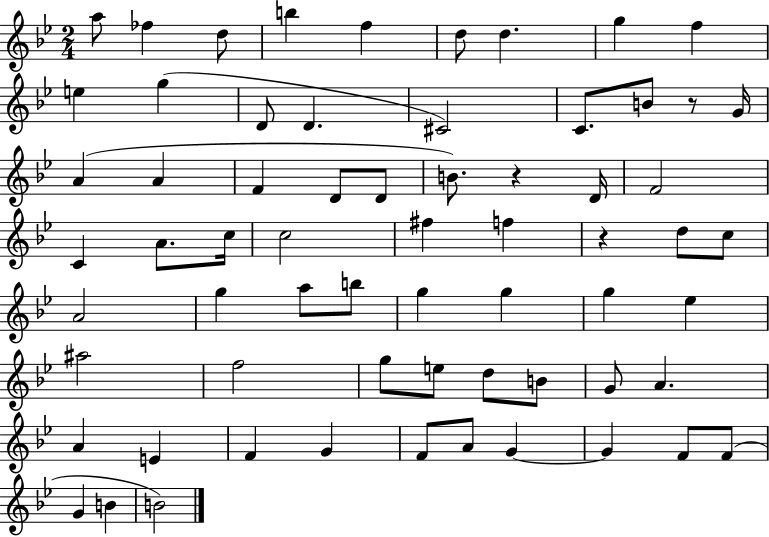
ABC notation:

X:1
T:
M:2/4
L:1/8
K:Bb
a _f2 d | =b2 f2 | d d3 | g2 f2 |
=e2 (g2 | D D3 | ^C4) | C3/2 =B z G/2 |
(A2 A2 | F2 D D | =B3/2) z2 D/2 | F4 |
C2 A3/2 c/2 | c4 | ^f2 =f2 | z2 d c |
A4 | g2 a =b | g2 g2 | g2 e2 |
^a4 | f4 | g =e d =B | G A3 |
A2 =E2 | F2 G2 | F A G2- | G2 F (F |
G2 =B2 | =B4) |]